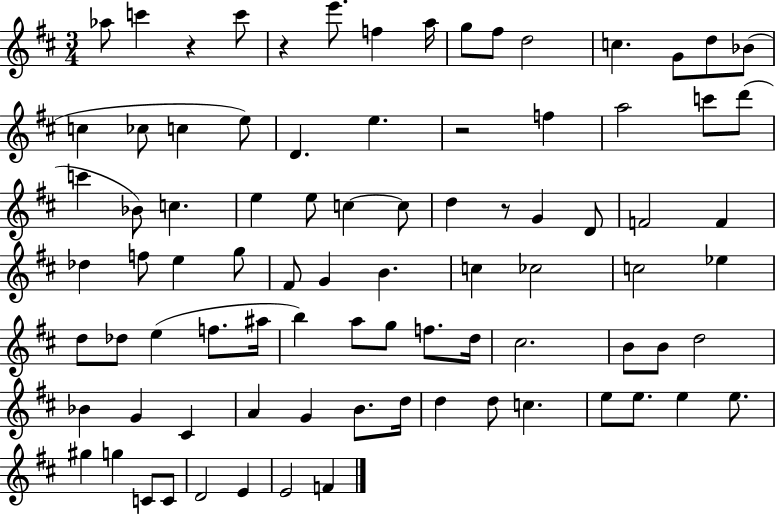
{
  \clef treble
  \numericTimeSignature
  \time 3/4
  \key d \major
  aes''8 c'''4 r4 c'''8 | r4 e'''8. f''4 a''16 | g''8 fis''8 d''2 | c''4. g'8 d''8 bes'8( | \break c''4 ces''8 c''4 e''8) | d'4. e''4. | r2 f''4 | a''2 c'''8 d'''8( | \break c'''4 bes'8) c''4. | e''4 e''8 c''4~ c''8 | d''4 r8 g'4 d'8 | f'2 f'4 | \break des''4 f''8 e''4 g''8 | fis'8 g'4 b'4. | c''4 ces''2 | c''2 ees''4 | \break d''8 des''8 e''4( f''8. ais''16 | b''4) a''8 g''8 f''8. d''16 | cis''2. | b'8 b'8 d''2 | \break bes'4 g'4 cis'4 | a'4 g'4 b'8. d''16 | d''4 d''8 c''4. | e''8 e''8. e''4 e''8. | \break gis''4 g''4 c'8 c'8 | d'2 e'4 | e'2 f'4 | \bar "|."
}